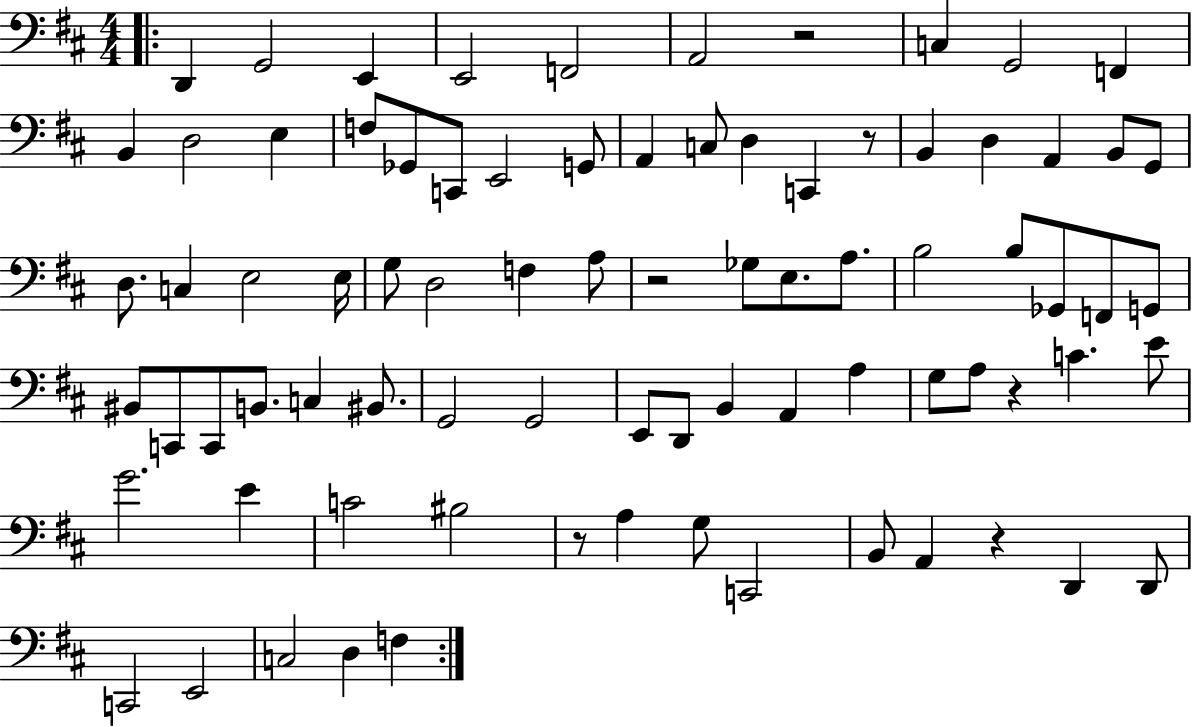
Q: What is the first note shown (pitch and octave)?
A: D2